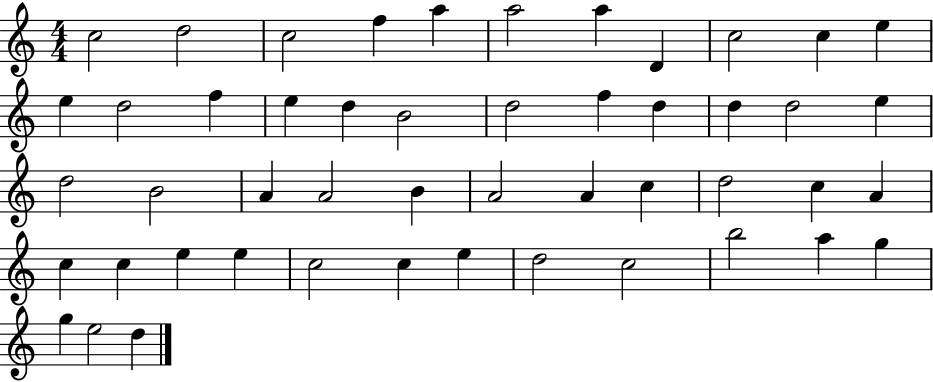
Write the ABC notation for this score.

X:1
T:
M:4/4
L:1/8
K:C
c4 d4 | c4 f2 a2 | a4 a2 D2 | c4 c2 e2 |
e2 d4 f2 | e2 d2 B4 | d4 f2 d2 | d2 d4 e2 |
d4 B4 | A2 A4 B2 | A4 A2 c2 | d4 c2 A2 |
c2 c2 e2 e2 | c4 c2 e2 | d4 c4 | b4 a2 g2 |
g2 e4 d2 |]